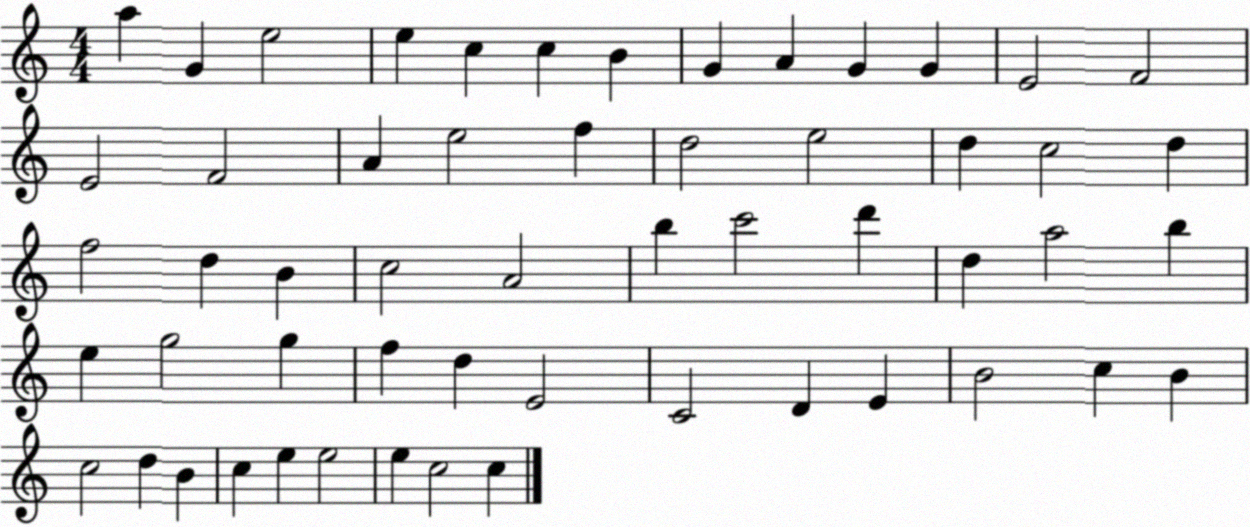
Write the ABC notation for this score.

X:1
T:
M:4/4
L:1/8
K:C
a2 G2 e4 | e2 c2 c2 B2 | G2 A2 G2 G2 | E4 F4 |
E4 F4 | A2 e4 f2 | d4 e4 | d2 c4 d2 |
f4 d2 B2 | c4 A4 | b2 c'4 d'2 | d2 a4 b2 |
e2 g4 g2 | f2 d2 E4 | C4 D2 E2 | B4 c2 B2 |
c4 d2 B2 | c2 e2 e4 | e2 c4 c2 |]